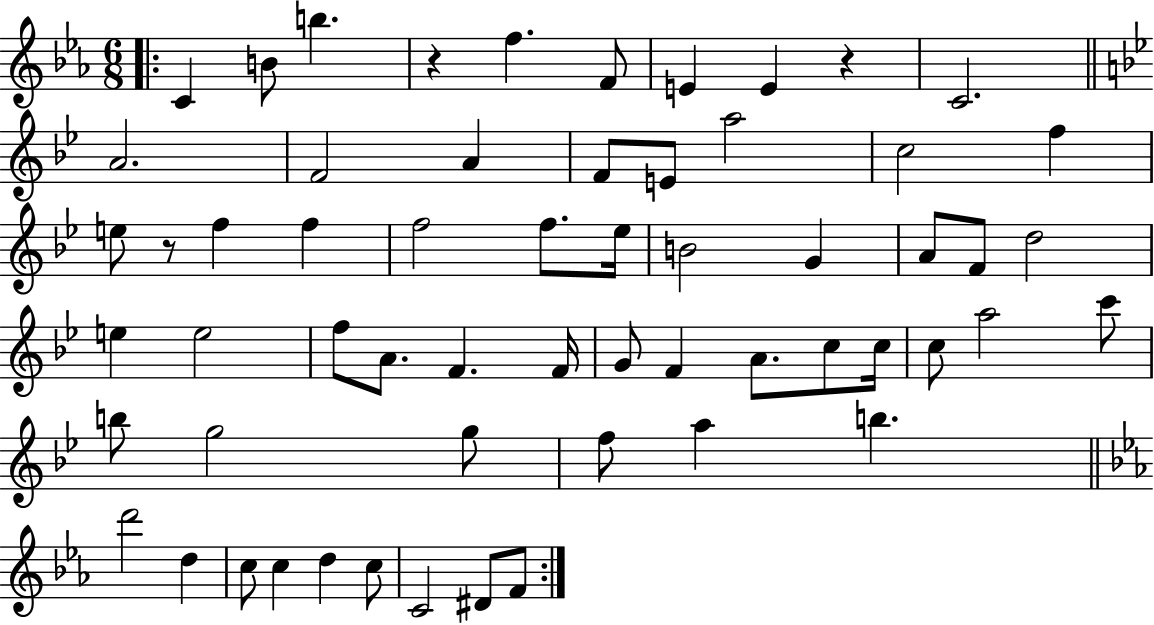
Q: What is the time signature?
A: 6/8